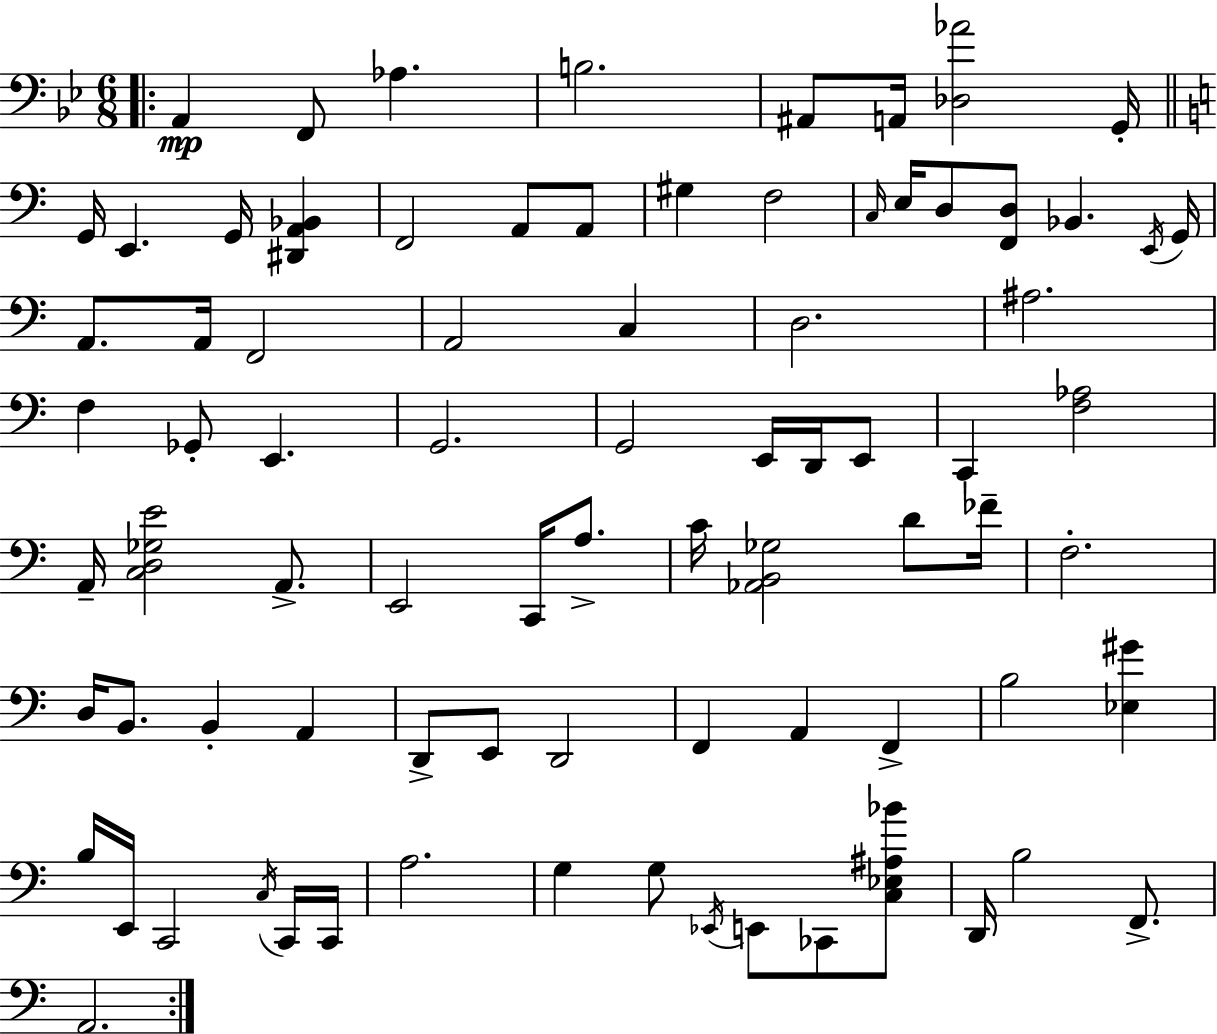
A2/q F2/e Ab3/q. B3/h. A#2/e A2/s [Db3,Ab4]/h G2/s G2/s E2/q. G2/s [D#2,A2,Bb2]/q F2/h A2/e A2/e G#3/q F3/h {C3/s} E3/s D3/e [F2,D3]/e Bb2/q. {E2/s} G2/s A2/e. A2/s F2/h A2/h C3/q D3/h. A#3/h. F3/q Gb2/e E2/q. G2/h. G2/h E2/s D2/s E2/e C2/q [F3,Ab3]/h A2/s [C3,D3,Gb3,E4]/h A2/e. E2/h C2/s A3/e. C4/s [Ab2,B2,Gb3]/h D4/e Fb4/s F3/h. D3/s B2/e. B2/q A2/q D2/e E2/e D2/h F2/q A2/q F2/q B3/h [Eb3,G#4]/q B3/s E2/s C2/h {C3/s} C2/s C2/s A3/h. G3/q G3/e {Eb2/s} E2/e Cb2/e [C3,Eb3,A#3,Bb4]/e D2/s B3/h F2/e. A2/h.